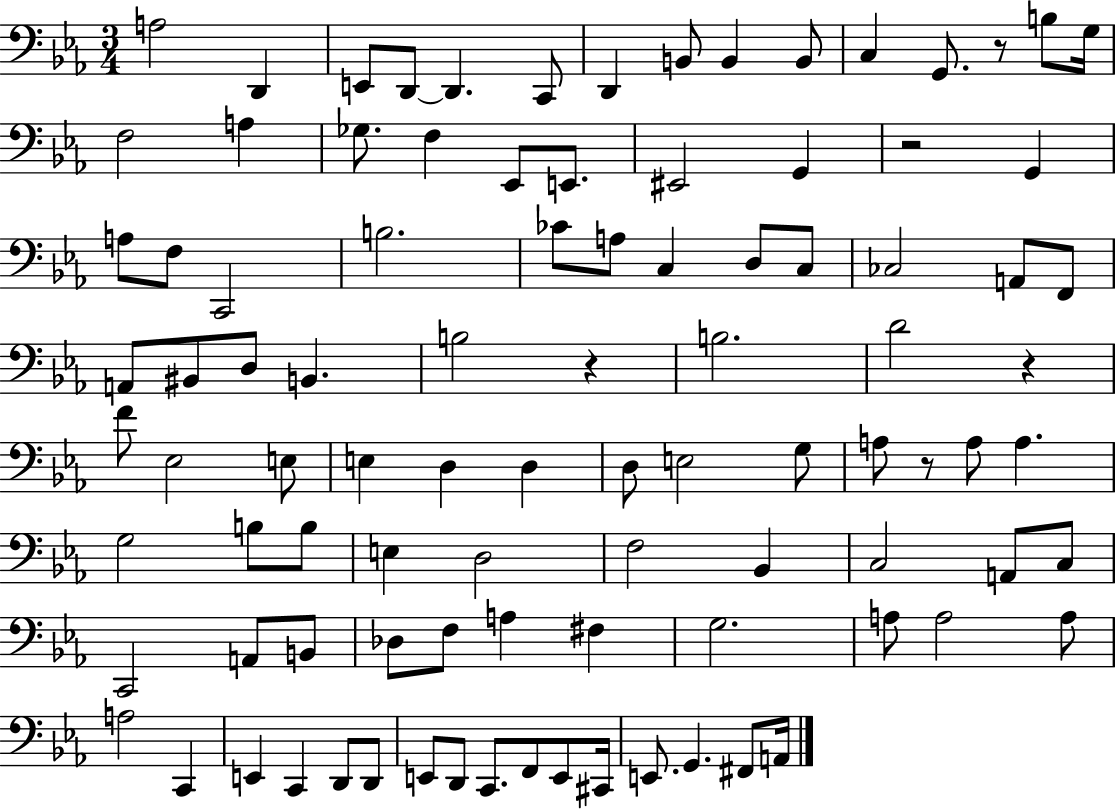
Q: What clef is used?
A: bass